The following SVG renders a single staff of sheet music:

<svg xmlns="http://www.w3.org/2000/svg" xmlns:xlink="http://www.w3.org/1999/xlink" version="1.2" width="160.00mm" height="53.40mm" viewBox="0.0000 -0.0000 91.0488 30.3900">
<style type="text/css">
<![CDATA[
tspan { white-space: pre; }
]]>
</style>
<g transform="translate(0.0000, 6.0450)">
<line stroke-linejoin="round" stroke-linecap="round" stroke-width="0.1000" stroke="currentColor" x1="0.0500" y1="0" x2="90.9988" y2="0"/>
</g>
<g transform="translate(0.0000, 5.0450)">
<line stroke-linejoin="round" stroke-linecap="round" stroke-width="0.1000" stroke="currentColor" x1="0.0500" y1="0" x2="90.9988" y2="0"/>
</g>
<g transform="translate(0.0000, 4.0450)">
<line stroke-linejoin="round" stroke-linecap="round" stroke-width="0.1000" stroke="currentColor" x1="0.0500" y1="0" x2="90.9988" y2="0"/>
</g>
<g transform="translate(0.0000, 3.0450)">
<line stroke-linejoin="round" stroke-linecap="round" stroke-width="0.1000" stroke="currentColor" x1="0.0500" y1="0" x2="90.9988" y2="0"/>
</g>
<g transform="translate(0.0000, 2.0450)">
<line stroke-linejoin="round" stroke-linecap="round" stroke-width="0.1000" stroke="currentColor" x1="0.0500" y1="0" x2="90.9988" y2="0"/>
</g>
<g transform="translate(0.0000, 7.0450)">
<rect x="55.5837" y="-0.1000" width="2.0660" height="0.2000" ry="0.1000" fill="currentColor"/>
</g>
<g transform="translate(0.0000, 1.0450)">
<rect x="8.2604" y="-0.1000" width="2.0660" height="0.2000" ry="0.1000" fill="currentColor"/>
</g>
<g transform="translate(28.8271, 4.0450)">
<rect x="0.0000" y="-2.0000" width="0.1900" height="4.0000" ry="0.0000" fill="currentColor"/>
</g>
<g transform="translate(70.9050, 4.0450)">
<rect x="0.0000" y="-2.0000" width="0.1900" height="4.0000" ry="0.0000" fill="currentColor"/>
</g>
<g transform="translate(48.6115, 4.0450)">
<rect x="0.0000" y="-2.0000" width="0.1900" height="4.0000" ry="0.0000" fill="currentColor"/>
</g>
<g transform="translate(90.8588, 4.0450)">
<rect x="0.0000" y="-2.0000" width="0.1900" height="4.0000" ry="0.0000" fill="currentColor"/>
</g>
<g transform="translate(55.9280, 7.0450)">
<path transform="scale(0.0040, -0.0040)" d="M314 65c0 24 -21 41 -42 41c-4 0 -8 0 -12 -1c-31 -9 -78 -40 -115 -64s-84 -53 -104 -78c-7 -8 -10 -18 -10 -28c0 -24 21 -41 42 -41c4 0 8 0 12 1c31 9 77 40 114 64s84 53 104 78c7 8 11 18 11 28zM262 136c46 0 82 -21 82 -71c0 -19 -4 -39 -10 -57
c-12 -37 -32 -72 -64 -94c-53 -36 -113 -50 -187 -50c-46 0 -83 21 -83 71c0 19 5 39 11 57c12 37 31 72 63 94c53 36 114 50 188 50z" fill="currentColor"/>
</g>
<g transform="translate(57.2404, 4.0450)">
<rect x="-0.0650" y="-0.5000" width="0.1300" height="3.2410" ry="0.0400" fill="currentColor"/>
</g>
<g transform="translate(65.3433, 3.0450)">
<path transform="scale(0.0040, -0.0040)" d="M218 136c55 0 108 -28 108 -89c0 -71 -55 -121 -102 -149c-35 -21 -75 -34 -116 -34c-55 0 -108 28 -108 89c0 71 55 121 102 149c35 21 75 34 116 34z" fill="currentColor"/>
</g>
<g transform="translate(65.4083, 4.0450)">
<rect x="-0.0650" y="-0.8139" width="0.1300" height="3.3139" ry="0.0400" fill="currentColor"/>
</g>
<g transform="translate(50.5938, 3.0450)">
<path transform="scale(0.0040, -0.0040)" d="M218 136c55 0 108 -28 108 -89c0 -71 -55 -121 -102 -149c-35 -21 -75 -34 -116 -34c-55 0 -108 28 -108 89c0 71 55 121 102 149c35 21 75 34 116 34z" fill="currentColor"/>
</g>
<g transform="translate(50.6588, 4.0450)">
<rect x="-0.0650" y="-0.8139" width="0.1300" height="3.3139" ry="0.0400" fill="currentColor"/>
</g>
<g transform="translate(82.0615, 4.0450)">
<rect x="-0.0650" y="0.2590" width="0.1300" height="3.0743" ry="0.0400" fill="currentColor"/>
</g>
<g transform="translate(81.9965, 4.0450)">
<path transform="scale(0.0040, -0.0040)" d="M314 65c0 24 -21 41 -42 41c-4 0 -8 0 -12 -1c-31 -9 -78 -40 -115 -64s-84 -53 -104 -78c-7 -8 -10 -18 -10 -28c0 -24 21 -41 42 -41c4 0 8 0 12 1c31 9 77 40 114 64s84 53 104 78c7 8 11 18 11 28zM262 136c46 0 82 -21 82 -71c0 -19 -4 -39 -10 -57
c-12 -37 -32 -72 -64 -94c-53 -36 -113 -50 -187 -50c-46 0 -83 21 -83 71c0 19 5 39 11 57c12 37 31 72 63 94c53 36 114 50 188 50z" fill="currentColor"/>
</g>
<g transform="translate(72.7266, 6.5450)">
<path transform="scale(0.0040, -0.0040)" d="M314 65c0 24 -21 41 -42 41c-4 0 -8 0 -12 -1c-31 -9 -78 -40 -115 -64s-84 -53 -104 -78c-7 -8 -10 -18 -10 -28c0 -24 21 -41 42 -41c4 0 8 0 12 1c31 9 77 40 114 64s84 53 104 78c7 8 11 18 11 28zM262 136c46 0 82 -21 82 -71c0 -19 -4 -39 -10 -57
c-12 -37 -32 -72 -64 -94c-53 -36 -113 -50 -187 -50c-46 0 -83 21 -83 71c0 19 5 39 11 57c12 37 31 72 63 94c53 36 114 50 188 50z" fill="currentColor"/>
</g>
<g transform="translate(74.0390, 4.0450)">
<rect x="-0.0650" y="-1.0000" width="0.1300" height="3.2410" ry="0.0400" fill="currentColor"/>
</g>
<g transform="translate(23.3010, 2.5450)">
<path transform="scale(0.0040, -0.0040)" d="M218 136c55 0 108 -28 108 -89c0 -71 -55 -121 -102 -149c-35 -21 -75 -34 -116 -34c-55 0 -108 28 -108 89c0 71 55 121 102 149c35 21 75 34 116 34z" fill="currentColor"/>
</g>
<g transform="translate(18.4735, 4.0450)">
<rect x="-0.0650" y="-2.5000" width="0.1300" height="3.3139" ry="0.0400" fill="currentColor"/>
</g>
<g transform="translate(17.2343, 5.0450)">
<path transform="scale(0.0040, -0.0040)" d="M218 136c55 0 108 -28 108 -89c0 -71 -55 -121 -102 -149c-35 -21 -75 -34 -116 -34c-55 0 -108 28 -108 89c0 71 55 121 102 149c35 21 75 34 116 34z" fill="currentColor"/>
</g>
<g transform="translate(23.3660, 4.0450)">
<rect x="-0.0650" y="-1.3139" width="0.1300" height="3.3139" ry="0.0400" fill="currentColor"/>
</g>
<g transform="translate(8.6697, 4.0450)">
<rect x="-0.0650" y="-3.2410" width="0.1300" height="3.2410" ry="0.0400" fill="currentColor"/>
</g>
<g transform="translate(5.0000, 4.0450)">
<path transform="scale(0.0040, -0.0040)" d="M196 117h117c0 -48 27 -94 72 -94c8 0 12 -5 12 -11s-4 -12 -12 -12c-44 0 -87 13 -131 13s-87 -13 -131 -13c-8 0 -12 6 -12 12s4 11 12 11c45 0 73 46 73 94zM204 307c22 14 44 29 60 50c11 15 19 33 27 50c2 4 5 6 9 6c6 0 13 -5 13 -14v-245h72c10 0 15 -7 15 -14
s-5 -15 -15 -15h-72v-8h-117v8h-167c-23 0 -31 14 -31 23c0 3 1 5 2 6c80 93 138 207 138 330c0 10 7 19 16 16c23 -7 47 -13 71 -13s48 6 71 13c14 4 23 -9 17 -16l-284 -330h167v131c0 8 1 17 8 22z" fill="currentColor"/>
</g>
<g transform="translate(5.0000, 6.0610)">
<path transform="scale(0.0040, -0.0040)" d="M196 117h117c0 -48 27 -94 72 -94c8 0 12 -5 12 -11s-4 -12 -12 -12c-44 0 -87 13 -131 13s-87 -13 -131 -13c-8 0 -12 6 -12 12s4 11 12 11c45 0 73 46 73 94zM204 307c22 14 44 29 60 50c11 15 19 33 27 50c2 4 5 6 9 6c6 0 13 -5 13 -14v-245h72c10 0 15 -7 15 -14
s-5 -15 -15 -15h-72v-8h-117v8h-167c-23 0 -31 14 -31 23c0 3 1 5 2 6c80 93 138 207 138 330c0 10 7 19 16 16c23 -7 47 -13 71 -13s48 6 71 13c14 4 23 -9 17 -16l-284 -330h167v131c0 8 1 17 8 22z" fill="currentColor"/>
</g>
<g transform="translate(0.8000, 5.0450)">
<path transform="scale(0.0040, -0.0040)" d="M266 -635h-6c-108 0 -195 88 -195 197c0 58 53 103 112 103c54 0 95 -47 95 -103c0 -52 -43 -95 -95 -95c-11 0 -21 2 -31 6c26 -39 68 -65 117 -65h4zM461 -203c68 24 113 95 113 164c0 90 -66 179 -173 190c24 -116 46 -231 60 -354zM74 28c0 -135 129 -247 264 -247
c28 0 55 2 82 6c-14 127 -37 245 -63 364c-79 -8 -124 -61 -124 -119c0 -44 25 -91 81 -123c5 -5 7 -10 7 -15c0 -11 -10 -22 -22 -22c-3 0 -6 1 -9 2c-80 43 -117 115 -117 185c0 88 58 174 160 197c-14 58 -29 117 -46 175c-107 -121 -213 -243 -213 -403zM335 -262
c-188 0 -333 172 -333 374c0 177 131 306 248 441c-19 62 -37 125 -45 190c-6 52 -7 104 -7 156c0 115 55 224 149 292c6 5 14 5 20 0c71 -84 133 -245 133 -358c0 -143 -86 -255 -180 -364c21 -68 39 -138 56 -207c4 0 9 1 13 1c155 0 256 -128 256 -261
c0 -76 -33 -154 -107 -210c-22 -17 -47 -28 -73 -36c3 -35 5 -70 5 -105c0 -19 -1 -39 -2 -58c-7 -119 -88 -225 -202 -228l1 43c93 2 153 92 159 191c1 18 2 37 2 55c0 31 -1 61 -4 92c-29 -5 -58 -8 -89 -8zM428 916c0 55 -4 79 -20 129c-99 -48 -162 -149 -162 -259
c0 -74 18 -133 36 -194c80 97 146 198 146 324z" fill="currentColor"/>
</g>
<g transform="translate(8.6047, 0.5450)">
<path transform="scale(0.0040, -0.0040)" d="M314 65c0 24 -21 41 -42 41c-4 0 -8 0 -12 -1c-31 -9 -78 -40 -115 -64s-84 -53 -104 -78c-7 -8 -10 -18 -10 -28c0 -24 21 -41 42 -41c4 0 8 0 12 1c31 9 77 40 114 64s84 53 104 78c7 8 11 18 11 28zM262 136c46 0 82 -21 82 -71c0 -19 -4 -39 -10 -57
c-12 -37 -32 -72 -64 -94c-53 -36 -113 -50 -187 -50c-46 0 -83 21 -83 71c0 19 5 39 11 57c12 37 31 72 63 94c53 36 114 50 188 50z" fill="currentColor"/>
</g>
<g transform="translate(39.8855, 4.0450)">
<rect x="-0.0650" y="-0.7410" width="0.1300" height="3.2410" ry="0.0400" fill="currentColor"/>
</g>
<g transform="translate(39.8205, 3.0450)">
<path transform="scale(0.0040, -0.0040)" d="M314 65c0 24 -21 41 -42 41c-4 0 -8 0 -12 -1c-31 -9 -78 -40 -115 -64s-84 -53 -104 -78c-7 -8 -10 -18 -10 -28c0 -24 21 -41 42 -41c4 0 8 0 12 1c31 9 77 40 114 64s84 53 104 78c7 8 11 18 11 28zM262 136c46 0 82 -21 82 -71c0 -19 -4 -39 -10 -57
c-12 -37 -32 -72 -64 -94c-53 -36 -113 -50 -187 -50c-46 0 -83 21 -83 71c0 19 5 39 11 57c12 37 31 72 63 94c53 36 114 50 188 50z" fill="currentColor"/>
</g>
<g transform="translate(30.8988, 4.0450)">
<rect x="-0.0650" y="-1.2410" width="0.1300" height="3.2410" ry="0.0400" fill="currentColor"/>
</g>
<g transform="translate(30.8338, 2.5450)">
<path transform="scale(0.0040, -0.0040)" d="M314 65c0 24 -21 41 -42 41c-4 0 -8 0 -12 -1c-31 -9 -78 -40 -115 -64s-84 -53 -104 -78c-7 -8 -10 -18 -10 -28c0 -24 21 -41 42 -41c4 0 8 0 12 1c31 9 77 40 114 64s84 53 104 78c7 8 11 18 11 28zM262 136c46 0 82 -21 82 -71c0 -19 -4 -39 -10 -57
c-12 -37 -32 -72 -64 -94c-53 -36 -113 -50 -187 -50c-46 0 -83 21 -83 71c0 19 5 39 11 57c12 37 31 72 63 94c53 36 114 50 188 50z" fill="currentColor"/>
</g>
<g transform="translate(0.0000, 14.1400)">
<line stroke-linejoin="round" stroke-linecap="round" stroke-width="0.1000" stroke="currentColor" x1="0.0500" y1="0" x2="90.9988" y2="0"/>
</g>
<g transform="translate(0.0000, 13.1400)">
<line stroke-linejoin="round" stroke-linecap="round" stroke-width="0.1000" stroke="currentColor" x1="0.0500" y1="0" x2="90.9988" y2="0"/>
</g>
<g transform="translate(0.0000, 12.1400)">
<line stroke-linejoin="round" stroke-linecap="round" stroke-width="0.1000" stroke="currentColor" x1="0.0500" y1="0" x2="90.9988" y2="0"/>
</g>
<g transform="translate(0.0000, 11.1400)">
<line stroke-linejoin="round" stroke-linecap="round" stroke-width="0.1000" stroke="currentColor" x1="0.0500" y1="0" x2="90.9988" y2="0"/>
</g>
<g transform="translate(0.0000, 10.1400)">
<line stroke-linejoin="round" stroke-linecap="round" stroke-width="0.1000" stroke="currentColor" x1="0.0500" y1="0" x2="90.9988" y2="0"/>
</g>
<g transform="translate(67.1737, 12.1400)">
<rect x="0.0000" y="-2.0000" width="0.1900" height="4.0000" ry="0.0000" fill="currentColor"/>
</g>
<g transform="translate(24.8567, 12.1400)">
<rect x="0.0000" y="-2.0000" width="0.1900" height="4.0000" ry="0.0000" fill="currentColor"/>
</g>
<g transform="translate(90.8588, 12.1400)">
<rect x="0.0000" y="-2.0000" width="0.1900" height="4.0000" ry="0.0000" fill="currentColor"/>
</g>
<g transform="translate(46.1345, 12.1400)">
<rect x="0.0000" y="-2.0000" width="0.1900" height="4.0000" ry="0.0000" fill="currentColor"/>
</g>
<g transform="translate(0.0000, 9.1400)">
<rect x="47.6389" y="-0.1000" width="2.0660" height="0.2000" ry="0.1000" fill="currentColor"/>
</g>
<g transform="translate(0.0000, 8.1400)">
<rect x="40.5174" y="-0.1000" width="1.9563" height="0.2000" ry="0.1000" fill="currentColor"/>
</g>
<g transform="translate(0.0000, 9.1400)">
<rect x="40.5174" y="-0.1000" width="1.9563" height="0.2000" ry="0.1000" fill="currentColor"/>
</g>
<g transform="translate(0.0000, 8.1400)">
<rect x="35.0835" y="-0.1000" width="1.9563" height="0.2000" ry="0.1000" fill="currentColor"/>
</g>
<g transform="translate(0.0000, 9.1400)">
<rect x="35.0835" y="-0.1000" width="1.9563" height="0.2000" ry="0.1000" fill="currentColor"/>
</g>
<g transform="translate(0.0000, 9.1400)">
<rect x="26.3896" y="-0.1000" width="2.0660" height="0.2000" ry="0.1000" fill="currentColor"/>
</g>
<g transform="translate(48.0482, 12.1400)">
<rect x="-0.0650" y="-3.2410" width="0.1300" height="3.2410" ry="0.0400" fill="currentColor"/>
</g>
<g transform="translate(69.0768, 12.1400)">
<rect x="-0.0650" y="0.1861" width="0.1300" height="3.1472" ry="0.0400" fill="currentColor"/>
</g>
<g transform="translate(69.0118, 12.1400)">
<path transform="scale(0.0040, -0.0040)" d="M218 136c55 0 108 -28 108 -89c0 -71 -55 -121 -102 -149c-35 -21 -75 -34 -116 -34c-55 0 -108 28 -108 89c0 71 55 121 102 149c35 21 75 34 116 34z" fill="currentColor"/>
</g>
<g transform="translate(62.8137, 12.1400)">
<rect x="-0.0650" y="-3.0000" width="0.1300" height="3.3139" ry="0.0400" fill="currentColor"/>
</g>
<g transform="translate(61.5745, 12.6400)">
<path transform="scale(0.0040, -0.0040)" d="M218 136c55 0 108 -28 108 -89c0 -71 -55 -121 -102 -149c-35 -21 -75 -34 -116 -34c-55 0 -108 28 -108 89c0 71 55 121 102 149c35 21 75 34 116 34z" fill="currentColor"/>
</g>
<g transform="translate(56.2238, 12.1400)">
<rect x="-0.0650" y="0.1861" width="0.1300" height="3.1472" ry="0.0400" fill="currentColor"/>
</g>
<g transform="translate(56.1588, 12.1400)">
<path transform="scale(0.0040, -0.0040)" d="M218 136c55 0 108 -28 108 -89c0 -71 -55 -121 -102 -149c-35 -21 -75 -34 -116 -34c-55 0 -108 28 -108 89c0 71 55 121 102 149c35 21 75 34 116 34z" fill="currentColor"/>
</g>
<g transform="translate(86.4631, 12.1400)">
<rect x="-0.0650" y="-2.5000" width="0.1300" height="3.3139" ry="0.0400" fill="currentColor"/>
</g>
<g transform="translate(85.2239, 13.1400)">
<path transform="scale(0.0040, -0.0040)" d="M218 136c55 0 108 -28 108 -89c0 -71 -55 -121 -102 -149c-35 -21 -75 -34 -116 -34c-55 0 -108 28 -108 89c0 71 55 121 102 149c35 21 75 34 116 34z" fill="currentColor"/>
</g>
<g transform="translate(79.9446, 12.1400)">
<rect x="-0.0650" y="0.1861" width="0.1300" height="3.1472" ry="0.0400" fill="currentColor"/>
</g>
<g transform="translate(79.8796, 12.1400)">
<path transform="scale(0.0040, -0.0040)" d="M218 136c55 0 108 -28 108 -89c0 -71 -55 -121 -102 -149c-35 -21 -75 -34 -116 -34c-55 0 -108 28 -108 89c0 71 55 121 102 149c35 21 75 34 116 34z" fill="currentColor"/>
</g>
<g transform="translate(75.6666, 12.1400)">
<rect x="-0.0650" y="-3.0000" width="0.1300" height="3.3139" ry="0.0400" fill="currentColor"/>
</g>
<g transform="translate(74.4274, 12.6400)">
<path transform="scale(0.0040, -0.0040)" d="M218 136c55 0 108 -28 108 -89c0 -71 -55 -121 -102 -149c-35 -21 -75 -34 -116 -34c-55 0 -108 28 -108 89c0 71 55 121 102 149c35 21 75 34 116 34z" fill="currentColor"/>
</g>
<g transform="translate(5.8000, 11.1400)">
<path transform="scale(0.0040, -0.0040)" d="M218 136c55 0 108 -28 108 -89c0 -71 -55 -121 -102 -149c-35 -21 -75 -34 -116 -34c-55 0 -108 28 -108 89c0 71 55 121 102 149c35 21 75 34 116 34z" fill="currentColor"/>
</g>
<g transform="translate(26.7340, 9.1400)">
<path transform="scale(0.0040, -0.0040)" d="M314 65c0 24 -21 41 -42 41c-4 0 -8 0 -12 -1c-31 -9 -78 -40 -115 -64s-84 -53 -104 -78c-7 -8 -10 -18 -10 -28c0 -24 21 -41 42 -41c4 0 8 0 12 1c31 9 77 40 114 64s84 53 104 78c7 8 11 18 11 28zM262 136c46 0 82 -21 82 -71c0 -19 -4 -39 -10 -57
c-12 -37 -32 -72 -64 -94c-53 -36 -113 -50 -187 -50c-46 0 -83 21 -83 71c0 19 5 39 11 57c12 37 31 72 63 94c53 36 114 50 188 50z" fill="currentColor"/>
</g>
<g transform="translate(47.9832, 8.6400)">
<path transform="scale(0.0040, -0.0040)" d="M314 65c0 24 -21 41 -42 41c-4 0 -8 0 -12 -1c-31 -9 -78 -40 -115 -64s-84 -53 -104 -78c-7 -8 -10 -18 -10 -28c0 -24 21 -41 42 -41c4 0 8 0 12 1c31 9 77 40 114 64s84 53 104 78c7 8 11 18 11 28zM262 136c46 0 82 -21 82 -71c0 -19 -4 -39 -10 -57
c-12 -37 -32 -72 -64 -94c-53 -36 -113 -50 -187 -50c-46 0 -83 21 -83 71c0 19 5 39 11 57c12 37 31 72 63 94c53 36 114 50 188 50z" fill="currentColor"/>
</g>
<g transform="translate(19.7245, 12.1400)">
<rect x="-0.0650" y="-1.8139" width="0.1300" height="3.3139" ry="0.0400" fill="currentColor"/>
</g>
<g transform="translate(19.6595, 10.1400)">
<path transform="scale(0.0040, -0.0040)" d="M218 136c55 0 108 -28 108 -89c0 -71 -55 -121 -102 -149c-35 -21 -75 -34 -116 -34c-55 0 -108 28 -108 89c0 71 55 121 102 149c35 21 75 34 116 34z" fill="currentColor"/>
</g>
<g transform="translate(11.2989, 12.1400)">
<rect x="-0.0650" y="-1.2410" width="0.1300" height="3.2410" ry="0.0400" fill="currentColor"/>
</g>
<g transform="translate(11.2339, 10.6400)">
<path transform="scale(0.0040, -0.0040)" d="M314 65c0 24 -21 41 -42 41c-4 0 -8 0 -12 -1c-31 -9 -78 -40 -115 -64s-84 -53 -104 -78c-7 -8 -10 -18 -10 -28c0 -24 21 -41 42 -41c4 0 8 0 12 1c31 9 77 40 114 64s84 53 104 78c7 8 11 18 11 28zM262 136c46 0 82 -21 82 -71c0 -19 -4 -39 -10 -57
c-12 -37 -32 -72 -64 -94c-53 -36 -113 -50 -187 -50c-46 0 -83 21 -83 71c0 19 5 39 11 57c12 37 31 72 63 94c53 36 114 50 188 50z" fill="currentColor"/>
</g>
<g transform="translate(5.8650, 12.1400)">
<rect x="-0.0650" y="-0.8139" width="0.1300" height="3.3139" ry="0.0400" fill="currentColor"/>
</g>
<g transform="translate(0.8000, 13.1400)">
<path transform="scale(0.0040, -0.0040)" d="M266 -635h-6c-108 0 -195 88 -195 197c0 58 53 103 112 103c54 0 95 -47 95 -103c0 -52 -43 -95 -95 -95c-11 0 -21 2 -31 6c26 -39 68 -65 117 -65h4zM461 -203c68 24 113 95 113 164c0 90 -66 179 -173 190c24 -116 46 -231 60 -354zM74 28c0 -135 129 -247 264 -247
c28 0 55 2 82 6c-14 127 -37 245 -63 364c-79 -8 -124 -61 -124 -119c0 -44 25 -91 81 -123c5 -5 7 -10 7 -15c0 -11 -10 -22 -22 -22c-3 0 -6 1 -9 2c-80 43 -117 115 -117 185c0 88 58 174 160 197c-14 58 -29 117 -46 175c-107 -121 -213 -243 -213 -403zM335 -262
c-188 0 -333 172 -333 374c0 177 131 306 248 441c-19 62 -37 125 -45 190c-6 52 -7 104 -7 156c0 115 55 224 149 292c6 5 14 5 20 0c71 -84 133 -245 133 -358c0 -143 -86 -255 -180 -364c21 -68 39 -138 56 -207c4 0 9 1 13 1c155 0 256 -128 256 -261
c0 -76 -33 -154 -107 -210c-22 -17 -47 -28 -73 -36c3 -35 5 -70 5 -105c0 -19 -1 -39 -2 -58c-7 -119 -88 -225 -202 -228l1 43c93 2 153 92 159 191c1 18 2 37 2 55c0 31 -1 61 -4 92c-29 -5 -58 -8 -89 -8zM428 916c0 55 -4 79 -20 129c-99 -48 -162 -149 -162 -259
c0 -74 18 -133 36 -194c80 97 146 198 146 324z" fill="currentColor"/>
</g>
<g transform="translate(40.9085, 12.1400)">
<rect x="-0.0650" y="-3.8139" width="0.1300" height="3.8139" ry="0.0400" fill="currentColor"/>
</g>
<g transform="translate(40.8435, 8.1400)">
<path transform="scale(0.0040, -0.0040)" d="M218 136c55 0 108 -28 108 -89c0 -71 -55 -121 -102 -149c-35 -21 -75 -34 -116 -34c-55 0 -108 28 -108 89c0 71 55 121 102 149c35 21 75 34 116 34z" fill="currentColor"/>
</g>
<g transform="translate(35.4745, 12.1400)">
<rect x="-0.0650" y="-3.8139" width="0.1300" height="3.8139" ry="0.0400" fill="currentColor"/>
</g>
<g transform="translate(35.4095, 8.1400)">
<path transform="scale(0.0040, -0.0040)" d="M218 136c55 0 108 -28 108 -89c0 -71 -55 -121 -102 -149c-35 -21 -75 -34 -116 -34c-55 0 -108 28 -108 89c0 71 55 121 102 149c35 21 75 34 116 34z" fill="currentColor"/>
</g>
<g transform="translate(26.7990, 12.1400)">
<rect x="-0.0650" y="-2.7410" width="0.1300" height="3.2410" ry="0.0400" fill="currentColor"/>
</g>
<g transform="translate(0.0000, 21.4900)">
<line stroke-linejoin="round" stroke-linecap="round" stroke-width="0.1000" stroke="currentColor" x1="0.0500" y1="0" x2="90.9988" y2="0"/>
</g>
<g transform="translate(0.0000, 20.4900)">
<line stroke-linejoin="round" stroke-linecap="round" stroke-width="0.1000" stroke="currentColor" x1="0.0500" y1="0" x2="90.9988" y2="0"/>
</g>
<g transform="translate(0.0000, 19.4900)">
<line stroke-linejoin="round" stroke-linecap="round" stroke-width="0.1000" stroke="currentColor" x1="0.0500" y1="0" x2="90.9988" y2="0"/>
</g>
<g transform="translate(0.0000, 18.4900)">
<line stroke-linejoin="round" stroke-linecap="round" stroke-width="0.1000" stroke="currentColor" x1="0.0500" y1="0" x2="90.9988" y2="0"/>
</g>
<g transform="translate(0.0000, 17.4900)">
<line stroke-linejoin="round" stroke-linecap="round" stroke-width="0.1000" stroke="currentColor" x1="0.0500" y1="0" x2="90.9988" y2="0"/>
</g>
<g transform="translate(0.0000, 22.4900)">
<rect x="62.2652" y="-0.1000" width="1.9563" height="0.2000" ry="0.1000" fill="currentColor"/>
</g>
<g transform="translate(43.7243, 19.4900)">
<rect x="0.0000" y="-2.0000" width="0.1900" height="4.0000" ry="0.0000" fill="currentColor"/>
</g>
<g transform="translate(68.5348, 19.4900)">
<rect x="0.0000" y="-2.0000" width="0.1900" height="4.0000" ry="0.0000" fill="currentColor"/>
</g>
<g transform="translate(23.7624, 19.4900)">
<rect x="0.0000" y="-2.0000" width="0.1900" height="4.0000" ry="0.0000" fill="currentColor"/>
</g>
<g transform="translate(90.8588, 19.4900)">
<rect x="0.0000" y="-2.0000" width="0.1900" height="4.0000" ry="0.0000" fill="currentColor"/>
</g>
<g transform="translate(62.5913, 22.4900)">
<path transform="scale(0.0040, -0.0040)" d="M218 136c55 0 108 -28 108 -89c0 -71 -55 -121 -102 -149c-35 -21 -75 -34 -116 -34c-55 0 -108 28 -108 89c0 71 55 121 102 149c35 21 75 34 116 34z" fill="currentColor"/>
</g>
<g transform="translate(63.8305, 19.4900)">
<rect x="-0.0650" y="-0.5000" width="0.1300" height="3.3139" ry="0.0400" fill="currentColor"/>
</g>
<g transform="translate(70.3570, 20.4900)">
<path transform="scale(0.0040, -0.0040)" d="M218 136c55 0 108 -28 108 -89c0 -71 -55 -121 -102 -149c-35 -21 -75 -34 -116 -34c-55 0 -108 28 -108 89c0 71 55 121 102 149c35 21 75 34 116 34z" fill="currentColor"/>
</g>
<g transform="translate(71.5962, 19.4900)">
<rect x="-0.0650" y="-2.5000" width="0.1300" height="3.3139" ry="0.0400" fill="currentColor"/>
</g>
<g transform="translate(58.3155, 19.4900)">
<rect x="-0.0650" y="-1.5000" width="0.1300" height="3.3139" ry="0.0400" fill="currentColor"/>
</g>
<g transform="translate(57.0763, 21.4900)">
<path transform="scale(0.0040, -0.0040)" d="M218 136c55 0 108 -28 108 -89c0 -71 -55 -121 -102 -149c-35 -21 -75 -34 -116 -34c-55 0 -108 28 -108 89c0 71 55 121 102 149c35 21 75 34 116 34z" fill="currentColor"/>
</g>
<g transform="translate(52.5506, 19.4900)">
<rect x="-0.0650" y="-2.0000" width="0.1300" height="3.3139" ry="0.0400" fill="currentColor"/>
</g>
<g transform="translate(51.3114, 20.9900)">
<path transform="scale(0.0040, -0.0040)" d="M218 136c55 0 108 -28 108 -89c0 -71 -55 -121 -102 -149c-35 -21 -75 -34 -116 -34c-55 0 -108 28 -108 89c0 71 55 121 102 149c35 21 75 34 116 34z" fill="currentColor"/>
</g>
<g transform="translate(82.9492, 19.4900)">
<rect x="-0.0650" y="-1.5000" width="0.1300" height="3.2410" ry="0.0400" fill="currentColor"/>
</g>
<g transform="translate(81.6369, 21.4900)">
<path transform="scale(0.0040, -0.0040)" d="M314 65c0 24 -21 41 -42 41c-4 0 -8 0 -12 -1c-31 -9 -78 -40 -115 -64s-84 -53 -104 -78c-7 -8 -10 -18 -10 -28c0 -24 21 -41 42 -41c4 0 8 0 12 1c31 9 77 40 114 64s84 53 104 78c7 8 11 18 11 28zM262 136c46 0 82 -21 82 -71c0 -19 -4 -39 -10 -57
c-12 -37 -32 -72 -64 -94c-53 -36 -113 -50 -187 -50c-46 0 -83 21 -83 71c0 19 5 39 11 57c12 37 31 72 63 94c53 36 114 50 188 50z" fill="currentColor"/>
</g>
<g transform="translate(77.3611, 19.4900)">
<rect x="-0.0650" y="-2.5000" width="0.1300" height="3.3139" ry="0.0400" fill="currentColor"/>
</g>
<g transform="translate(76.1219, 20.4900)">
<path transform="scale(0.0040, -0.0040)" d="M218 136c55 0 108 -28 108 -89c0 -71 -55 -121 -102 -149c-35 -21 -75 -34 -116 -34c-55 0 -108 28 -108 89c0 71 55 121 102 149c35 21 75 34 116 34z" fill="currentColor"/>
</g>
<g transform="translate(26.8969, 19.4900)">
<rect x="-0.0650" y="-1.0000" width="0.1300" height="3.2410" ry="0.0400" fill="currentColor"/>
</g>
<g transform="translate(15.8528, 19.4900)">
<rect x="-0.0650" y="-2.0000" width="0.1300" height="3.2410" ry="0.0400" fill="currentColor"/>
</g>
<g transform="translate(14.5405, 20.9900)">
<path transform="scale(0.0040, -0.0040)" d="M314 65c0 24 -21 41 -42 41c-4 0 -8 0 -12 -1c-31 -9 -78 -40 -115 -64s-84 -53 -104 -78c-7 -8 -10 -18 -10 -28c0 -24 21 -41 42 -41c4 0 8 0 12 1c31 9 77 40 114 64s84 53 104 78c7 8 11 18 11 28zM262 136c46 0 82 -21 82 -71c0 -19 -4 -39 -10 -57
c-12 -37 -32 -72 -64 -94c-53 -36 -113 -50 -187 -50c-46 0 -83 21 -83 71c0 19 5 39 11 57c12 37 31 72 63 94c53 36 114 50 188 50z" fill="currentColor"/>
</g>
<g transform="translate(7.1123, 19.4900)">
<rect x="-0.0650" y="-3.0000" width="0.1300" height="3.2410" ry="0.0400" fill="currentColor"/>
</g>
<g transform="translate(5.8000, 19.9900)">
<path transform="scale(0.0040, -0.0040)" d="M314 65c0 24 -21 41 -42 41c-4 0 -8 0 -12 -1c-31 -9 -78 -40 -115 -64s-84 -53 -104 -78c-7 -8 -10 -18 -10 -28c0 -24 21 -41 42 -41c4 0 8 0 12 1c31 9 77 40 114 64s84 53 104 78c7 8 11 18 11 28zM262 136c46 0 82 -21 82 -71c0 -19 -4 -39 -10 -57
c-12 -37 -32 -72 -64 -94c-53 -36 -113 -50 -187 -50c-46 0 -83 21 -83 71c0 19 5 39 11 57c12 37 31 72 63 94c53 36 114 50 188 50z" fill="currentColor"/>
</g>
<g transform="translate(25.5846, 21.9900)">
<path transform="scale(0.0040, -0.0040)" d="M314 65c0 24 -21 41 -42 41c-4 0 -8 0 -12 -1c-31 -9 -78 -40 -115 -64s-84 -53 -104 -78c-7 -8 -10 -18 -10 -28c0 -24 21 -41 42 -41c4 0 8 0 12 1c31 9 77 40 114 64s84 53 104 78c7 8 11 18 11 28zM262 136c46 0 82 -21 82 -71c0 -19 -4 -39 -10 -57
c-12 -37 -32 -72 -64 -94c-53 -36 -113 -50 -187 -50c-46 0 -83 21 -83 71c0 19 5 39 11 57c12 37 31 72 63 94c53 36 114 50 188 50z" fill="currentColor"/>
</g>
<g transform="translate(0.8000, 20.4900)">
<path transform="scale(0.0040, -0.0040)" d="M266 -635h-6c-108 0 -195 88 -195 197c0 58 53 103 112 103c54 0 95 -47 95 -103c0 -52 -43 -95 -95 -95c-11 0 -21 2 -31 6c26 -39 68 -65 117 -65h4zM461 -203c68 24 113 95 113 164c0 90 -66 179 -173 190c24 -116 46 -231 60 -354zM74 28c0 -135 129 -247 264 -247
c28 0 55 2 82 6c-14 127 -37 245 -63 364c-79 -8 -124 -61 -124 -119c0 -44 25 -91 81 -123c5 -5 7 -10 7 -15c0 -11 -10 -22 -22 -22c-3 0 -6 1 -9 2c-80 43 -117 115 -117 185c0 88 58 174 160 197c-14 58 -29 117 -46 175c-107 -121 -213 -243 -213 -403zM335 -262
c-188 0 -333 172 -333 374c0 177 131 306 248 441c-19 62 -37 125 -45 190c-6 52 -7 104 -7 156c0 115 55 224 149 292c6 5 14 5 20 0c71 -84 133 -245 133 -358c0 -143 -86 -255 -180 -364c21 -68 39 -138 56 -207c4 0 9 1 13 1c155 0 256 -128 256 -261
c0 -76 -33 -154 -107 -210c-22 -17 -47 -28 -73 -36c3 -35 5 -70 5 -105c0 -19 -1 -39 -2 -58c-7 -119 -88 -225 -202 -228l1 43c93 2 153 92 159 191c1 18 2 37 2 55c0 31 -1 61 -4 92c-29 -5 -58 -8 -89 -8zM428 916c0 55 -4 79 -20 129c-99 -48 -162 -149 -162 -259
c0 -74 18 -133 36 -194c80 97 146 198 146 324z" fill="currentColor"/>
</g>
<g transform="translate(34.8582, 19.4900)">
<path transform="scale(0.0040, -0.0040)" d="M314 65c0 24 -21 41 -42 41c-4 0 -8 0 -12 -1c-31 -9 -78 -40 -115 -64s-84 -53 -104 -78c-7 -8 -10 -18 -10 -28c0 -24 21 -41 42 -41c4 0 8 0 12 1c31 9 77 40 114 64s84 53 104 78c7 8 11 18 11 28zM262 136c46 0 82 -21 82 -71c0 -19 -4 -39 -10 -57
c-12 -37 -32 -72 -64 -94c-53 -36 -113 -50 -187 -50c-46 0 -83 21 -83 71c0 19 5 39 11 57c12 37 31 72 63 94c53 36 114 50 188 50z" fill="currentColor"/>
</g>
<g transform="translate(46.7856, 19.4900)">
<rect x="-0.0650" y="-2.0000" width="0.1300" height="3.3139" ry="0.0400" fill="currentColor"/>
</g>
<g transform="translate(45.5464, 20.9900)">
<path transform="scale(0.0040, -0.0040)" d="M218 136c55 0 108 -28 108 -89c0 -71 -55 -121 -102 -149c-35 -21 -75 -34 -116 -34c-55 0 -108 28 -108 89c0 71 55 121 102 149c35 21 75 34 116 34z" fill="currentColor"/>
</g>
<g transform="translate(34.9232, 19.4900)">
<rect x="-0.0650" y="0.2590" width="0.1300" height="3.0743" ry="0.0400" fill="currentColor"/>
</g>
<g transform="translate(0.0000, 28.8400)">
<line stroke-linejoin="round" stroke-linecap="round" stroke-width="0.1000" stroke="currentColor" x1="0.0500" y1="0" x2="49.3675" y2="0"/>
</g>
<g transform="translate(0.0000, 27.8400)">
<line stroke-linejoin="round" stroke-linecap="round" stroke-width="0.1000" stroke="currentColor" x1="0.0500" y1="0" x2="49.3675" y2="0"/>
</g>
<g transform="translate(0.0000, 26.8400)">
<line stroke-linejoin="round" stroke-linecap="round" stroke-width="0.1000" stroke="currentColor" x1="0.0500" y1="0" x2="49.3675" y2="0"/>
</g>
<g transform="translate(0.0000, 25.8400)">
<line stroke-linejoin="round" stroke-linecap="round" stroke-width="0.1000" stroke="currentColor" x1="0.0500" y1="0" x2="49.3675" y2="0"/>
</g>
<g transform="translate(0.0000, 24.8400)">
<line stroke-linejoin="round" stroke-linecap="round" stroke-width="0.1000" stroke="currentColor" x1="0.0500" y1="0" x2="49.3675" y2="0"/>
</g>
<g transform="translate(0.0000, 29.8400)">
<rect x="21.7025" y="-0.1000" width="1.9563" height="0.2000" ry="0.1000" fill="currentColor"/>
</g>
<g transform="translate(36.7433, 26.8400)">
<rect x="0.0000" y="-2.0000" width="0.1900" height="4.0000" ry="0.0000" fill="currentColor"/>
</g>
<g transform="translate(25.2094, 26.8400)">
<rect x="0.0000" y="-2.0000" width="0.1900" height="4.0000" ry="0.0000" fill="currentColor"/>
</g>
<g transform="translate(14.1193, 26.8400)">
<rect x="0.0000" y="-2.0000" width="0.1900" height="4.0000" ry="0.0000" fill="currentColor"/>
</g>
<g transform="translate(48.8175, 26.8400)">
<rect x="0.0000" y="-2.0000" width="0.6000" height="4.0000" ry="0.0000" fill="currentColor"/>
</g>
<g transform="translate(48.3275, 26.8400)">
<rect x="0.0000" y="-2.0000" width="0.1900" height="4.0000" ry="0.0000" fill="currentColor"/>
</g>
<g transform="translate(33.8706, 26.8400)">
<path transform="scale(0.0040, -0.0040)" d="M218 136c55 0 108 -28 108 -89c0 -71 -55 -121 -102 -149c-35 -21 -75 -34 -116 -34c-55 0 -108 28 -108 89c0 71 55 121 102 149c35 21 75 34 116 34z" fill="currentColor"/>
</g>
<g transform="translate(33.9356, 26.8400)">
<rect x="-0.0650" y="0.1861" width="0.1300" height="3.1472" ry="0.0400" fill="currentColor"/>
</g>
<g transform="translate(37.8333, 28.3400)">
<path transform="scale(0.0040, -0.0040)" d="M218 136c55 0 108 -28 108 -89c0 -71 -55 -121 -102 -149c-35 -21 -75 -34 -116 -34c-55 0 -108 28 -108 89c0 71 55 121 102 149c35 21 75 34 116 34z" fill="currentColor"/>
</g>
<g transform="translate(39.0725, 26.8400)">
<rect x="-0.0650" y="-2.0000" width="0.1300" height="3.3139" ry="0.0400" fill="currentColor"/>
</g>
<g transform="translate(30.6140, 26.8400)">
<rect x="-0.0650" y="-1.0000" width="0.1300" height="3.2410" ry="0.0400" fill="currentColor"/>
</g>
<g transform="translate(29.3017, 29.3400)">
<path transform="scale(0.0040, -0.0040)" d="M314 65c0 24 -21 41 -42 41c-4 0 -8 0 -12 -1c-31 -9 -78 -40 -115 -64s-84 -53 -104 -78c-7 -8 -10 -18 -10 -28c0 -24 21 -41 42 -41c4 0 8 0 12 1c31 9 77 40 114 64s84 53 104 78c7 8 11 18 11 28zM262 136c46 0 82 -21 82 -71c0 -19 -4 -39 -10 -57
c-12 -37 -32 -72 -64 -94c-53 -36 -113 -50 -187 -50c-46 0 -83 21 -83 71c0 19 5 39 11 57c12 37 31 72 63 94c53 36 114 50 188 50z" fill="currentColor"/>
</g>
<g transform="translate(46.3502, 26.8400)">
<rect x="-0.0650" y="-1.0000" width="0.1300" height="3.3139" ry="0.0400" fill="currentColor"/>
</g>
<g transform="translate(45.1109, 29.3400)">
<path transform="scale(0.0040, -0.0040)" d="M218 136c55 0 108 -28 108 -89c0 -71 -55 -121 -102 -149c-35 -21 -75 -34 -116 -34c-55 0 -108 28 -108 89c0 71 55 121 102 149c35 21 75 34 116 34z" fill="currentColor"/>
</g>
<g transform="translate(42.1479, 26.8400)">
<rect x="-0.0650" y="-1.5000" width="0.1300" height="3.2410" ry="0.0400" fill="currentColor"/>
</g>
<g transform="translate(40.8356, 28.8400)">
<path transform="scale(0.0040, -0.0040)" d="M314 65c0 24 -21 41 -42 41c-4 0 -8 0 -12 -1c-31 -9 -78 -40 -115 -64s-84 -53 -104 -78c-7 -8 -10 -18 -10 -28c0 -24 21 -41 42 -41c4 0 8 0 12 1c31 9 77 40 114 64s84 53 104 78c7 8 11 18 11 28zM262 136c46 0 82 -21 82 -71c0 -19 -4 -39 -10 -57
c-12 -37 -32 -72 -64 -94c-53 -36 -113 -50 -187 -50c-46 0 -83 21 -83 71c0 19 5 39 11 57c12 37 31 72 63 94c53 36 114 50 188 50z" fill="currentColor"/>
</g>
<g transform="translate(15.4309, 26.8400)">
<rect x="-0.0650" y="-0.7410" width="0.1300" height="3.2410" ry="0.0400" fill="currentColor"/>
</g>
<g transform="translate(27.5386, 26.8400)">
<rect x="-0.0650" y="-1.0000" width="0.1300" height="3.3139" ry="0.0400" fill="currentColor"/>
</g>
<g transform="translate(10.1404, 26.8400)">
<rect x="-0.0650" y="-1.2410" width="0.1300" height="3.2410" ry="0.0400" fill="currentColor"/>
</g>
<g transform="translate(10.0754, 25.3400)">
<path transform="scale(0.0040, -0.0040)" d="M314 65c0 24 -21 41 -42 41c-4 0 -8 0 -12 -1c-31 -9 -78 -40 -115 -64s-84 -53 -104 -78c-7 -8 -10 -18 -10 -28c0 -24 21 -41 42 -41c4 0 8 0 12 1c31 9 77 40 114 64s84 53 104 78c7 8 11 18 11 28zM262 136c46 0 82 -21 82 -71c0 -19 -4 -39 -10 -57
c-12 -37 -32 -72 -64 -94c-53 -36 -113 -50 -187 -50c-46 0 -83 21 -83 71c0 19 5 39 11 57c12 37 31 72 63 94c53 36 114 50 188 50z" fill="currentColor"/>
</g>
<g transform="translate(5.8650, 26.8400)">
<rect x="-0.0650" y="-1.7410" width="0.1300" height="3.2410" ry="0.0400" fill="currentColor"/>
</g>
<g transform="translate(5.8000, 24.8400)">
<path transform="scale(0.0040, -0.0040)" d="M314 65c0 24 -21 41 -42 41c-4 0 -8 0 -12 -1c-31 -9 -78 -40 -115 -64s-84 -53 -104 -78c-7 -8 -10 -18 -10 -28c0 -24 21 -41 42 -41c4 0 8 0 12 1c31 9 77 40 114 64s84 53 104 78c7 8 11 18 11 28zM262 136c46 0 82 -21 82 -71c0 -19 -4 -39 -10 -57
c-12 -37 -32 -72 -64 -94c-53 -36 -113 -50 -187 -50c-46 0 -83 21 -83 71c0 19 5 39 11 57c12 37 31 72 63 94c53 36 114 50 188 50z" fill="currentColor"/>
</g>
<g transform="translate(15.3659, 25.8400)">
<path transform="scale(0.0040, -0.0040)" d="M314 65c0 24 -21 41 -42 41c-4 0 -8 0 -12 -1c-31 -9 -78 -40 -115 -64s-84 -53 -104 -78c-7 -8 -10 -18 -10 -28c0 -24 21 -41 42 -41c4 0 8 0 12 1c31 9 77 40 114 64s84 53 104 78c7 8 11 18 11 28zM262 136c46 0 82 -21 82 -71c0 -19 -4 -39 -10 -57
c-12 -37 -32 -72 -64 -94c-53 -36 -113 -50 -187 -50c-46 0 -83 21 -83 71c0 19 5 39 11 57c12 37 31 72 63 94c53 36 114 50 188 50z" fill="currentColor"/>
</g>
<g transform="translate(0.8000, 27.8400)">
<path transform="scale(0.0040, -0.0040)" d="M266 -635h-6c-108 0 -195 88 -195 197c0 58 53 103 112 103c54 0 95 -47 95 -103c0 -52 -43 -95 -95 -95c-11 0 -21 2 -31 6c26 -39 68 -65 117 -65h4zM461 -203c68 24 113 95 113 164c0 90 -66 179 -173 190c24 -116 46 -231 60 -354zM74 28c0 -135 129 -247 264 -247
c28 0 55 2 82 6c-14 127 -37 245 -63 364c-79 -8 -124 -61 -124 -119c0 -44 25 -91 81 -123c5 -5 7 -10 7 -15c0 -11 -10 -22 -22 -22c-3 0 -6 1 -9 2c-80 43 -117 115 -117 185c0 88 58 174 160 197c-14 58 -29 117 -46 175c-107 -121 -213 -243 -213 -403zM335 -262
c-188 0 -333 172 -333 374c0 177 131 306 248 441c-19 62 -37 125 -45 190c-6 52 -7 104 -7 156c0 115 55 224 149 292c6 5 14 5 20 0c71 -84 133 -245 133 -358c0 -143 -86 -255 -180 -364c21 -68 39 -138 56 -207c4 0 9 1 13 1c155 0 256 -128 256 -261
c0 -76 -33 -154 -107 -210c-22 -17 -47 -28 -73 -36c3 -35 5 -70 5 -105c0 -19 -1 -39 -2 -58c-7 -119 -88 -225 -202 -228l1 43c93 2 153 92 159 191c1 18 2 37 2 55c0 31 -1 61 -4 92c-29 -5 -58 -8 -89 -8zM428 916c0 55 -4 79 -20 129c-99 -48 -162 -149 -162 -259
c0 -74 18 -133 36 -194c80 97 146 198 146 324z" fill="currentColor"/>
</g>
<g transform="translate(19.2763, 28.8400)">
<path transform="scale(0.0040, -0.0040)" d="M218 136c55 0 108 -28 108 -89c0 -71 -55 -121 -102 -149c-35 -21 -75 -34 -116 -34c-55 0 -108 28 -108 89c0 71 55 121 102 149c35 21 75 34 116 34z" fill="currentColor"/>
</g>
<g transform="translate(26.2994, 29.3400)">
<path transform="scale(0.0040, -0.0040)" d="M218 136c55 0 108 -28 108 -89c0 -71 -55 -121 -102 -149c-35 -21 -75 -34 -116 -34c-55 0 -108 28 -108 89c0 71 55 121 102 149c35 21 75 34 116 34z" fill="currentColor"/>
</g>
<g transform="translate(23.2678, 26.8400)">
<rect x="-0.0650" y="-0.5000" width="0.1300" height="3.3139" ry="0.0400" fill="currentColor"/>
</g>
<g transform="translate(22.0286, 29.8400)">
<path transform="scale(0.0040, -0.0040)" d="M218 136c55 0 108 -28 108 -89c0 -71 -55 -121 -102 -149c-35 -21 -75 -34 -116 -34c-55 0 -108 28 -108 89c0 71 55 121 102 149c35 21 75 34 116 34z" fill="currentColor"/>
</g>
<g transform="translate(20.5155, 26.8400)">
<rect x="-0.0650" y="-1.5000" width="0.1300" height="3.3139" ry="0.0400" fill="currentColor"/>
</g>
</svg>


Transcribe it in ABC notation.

X:1
T:
M:4/4
L:1/8
K:C
b4 G2 e2 | e4 d4 | d2 C4 d2 | D4 B4 |
d2 e4 f2 | a4 c'2 c'2 | b4 B2 A2 | B2 A2 B2 G2 |
A4 F4 | D4 B4 | F2 F2 E2 C2 | G2 G2 E4 |
f4 e4 | d4 E2 C2 | D2 D4 B2 | F2 E4 D2 |]